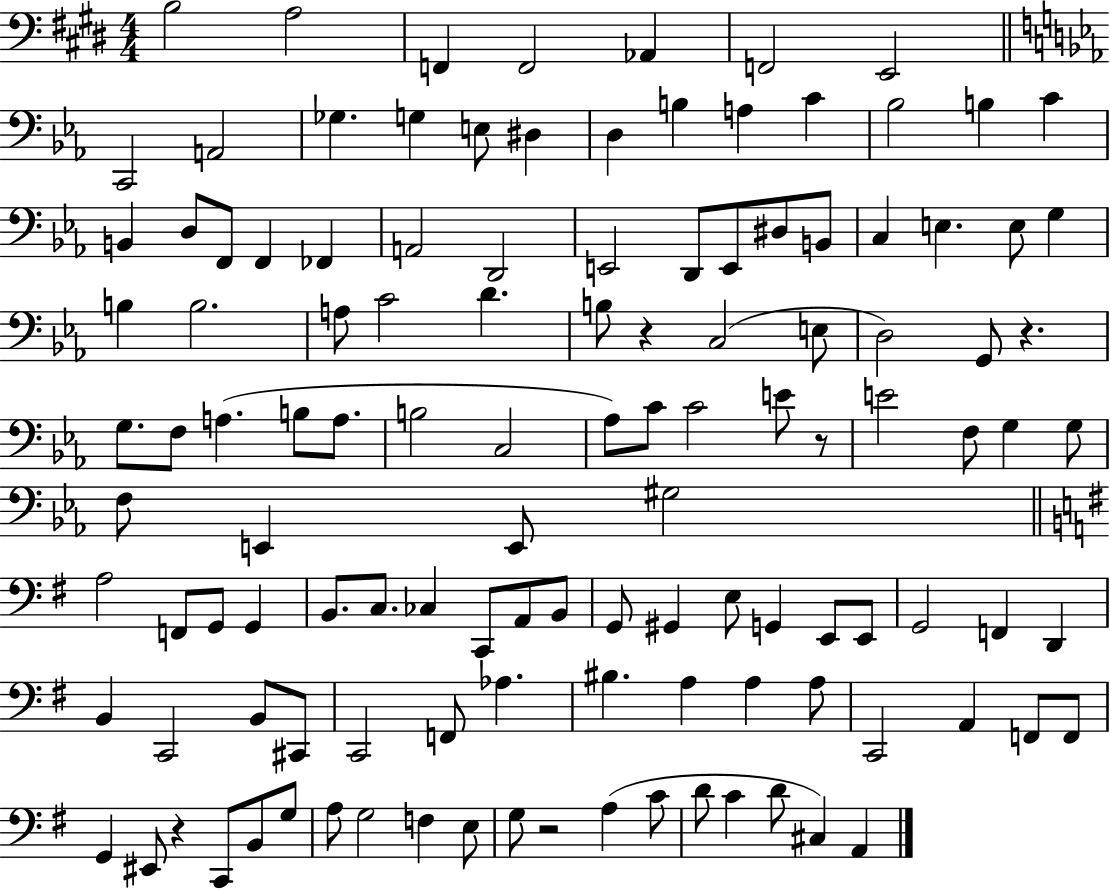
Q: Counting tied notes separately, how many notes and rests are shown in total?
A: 121